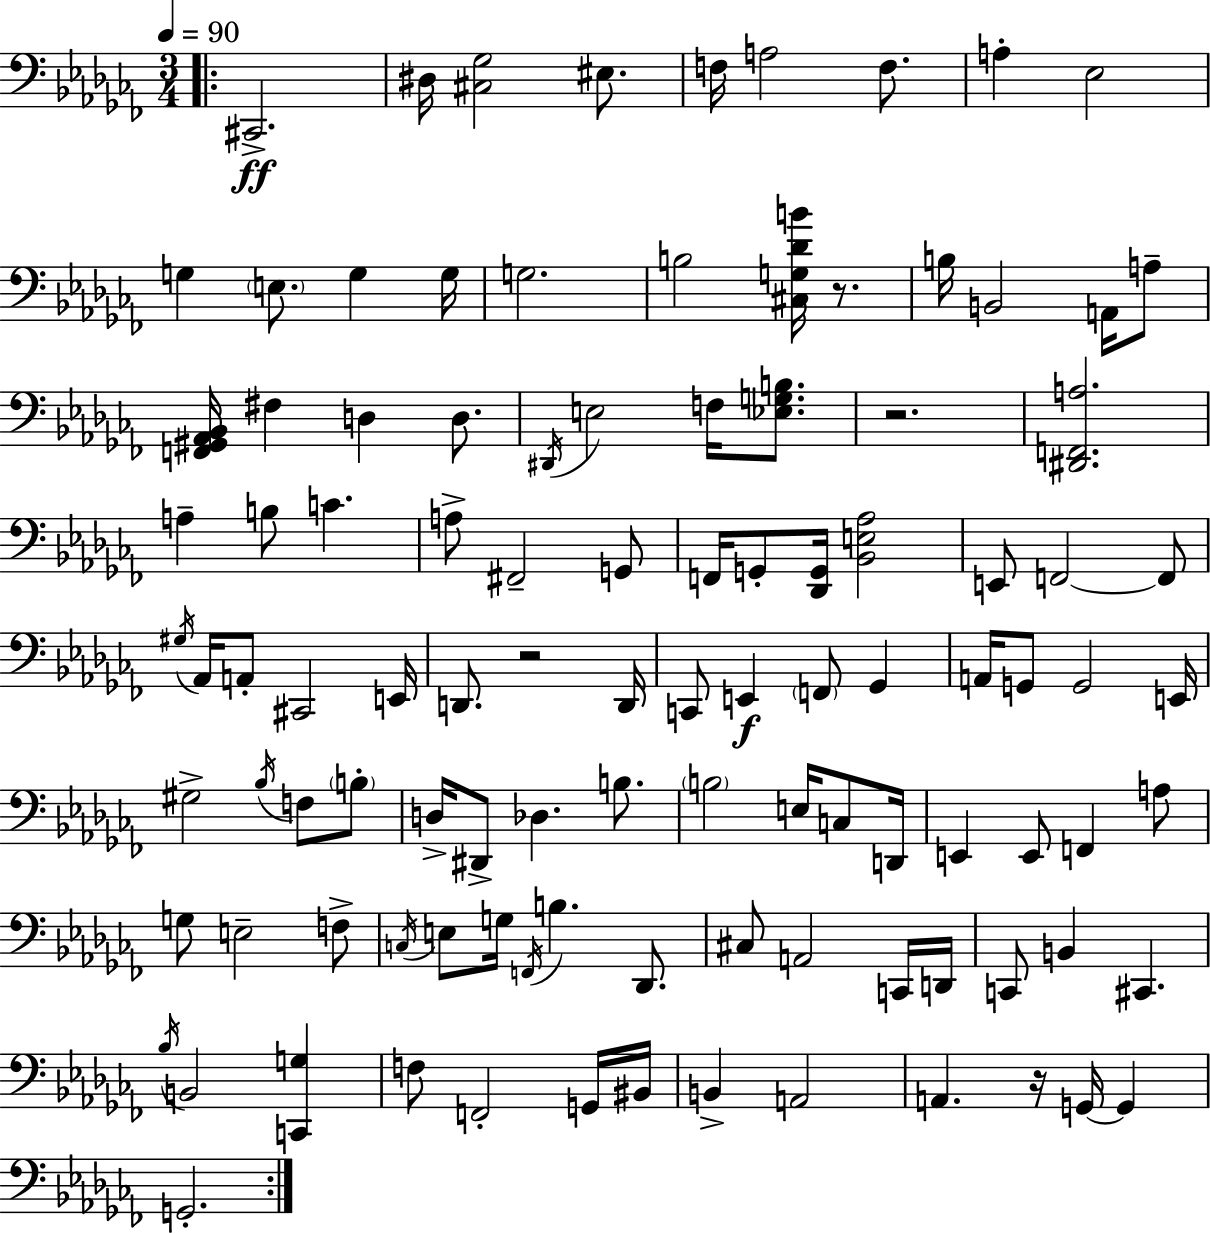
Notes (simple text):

C#2/h. D#3/s [C#3,Gb3]/h E#3/e. F3/s A3/h F3/e. A3/q Eb3/h G3/q E3/e. G3/q G3/s G3/h. B3/h [C#3,G3,Db4,B4]/s R/e. B3/s B2/h A2/s A3/e [F2,G#2,Ab2,Bb2]/s F#3/q D3/q D3/e. {D#2/s} E3/h F3/s [Eb3,G3,B3]/e. R/h. [D#2,F2,A3]/h. A3/q B3/e C4/q. A3/e F#2/h G2/e F2/s G2/e [Db2,G2]/s [Bb2,E3,Ab3]/h E2/e F2/h F2/e {G#3/s} Ab2/s A2/e C#2/h E2/s D2/e. R/h D2/s C2/e E2/q F2/e Gb2/q A2/s G2/e G2/h E2/s G#3/h {Bb3/s} F3/e B3/e D3/s D#2/e Db3/q. B3/e. B3/h E3/s C3/e D2/s E2/q E2/e F2/q A3/e G3/e E3/h F3/e {C3/s} E3/e G3/s {F2/s} B3/q. Db2/e. C#3/e A2/h C2/s D2/s C2/e B2/q C#2/q. {Bb3/s} B2/h [C2,G3]/q F3/e F2/h G2/s B#2/s B2/q A2/h A2/q. R/s G2/s G2/q G2/h.